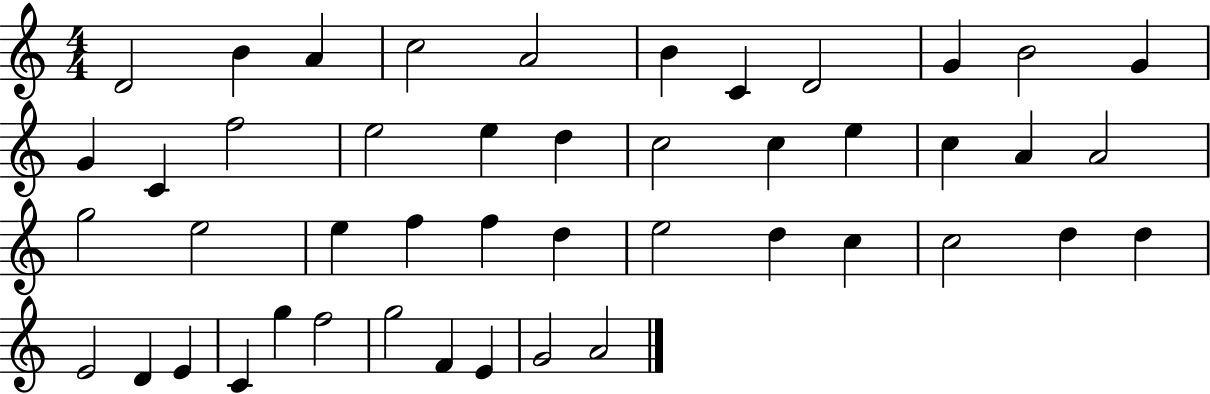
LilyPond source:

{
  \clef treble
  \numericTimeSignature
  \time 4/4
  \key c \major
  d'2 b'4 a'4 | c''2 a'2 | b'4 c'4 d'2 | g'4 b'2 g'4 | \break g'4 c'4 f''2 | e''2 e''4 d''4 | c''2 c''4 e''4 | c''4 a'4 a'2 | \break g''2 e''2 | e''4 f''4 f''4 d''4 | e''2 d''4 c''4 | c''2 d''4 d''4 | \break e'2 d'4 e'4 | c'4 g''4 f''2 | g''2 f'4 e'4 | g'2 a'2 | \break \bar "|."
}